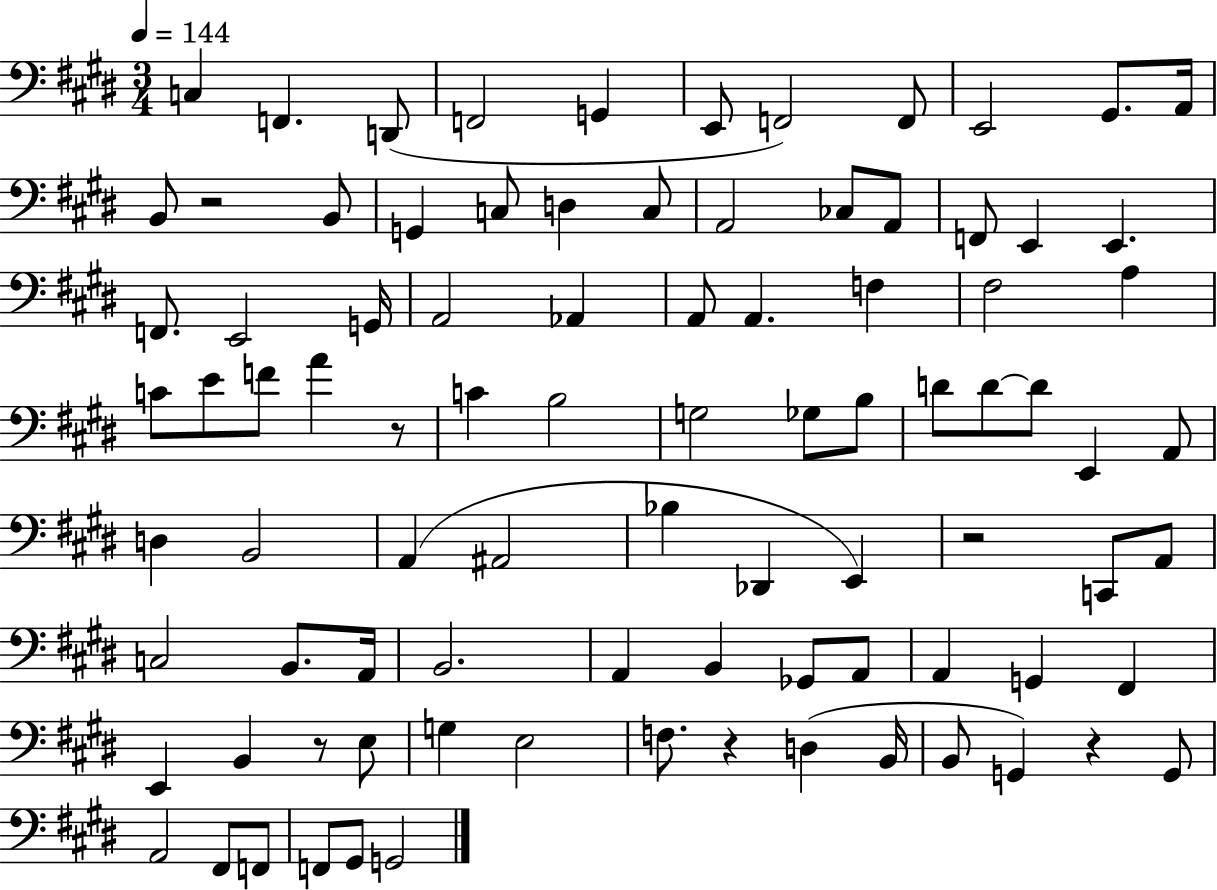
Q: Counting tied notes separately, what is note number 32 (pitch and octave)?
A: F#3